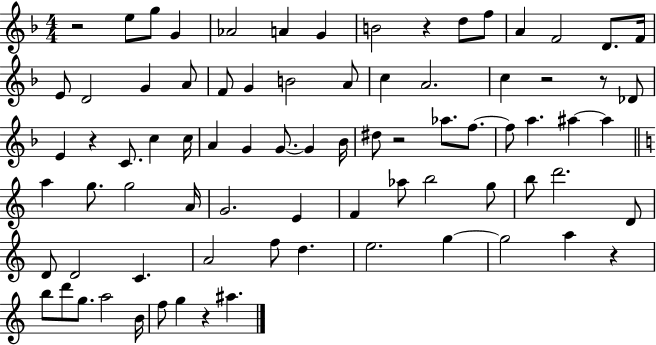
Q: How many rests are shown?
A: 8